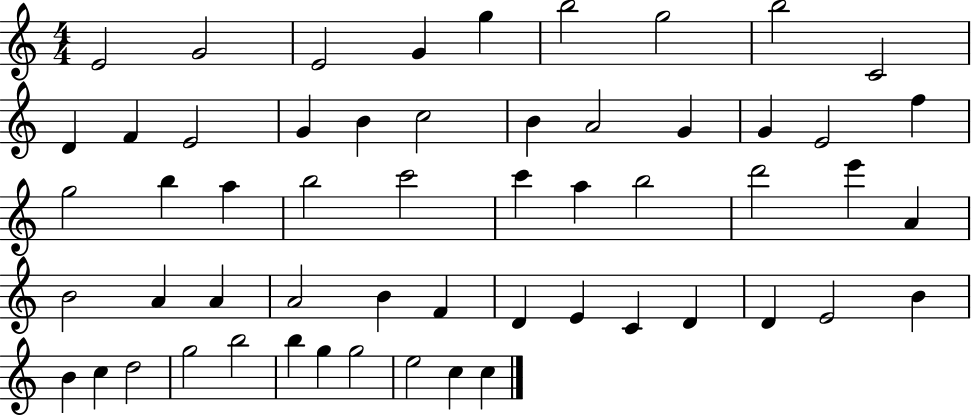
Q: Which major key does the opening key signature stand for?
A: C major